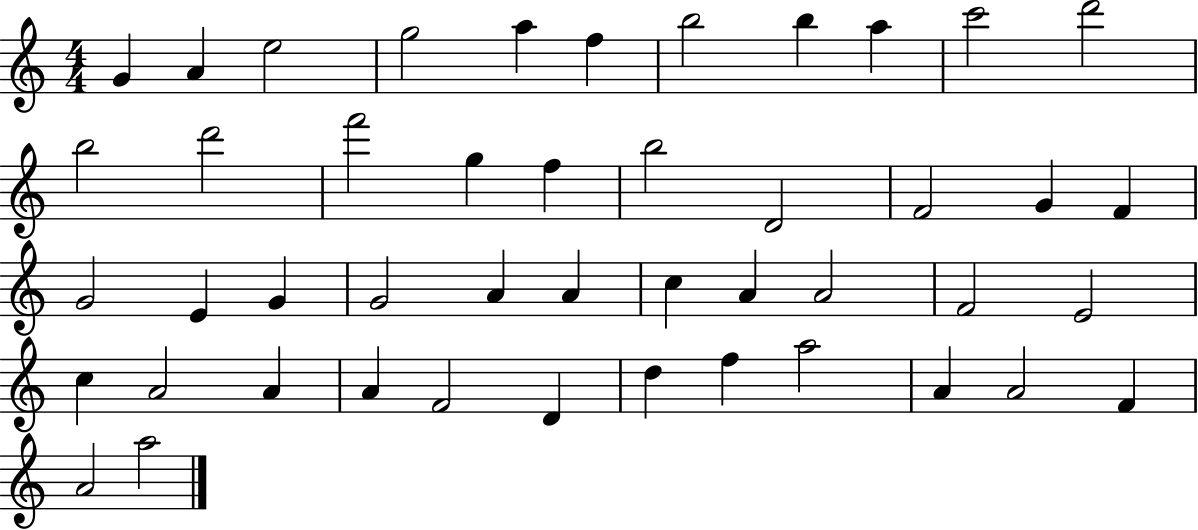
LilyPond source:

{
  \clef treble
  \numericTimeSignature
  \time 4/4
  \key c \major
  g'4 a'4 e''2 | g''2 a''4 f''4 | b''2 b''4 a''4 | c'''2 d'''2 | \break b''2 d'''2 | f'''2 g''4 f''4 | b''2 d'2 | f'2 g'4 f'4 | \break g'2 e'4 g'4 | g'2 a'4 a'4 | c''4 a'4 a'2 | f'2 e'2 | \break c''4 a'2 a'4 | a'4 f'2 d'4 | d''4 f''4 a''2 | a'4 a'2 f'4 | \break a'2 a''2 | \bar "|."
}